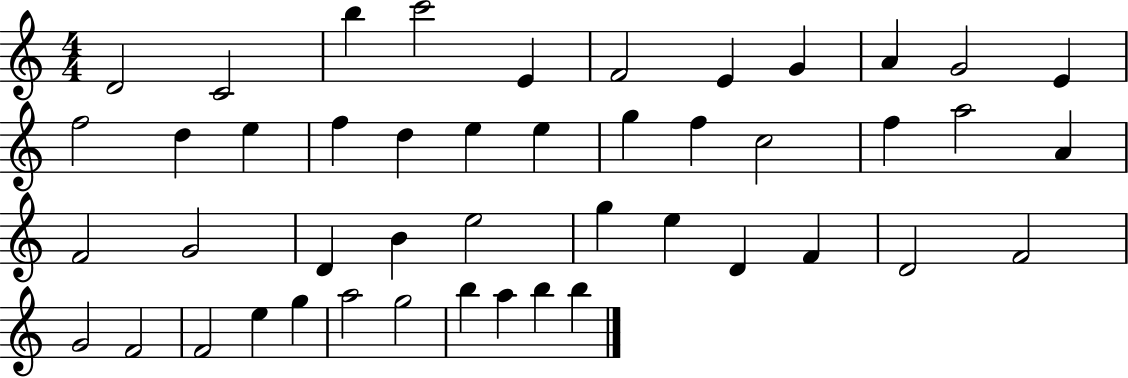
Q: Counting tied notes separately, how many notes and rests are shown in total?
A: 46